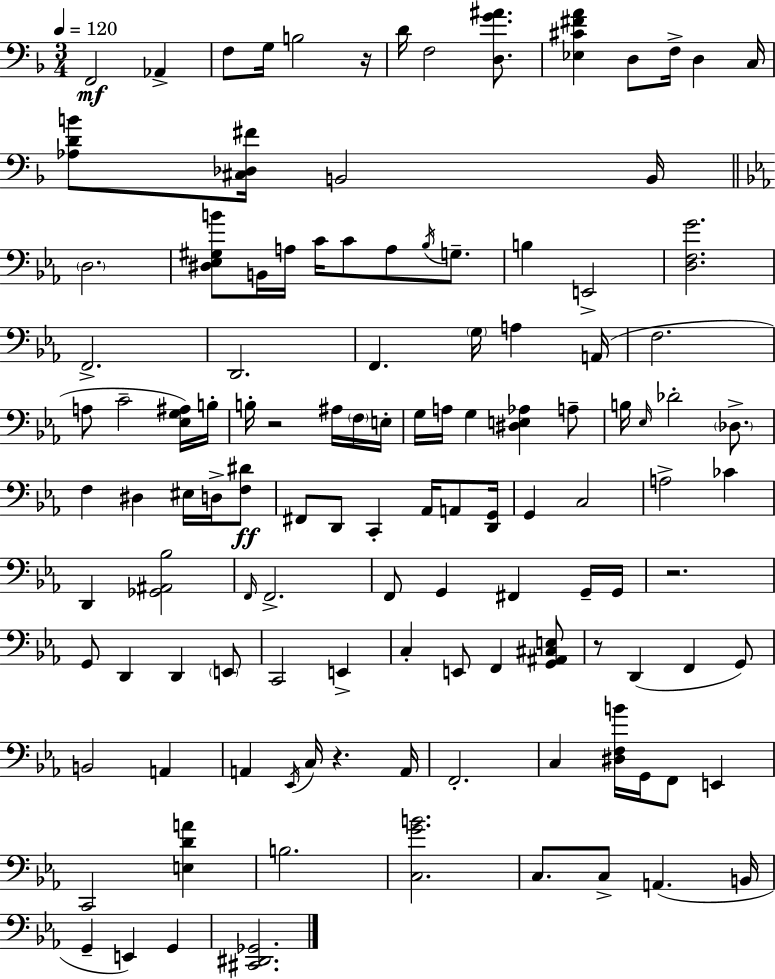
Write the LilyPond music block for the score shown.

{
  \clef bass
  \numericTimeSignature
  \time 3/4
  \key f \major
  \tempo 4 = 120
  f,2\mf aes,4-> | f8 g16 b2 r16 | d'16 f2 <d g' ais'>8. | <ees cis' fis' a'>4 d8 f16-> d4 c16 | \break <aes d' b'>8 <cis des fis'>16 b,2 b,16 | \bar "||" \break \key c \minor \parenthesize d2. | <dis ees gis b'>8 b,16 a16 c'16 c'8 a8 \acciaccatura { bes16 } g8.-- | b4 e,2-> | <d f g'>2. | \break f,2.-> | d,2. | f,4. \parenthesize g16 a4 a,16( | f2. | \break a8 c'2-- <ees g ais>16) b16-. | b16-. r2 ais16 \parenthesize f16 e16-. | g16 a16 g4 <dis e aes>4 a8-- | b16 \grace { ees16 } des'2-. \parenthesize des8.-> | \break f4 dis4 eis16 d16-> <f dis'>8\ff | fis,8 d,8 c,4-. aes,16 a,8 <d, g,>16 | g,4 c2 | a2-> ces'4 | \break d,4 <ges, ais, bes>2 | \grace { f,16 } f,2.-> | f,8 g,4 fis,4 g,16-- g,16 | r2. | \break g,8 d,4 d,4 \parenthesize e,8 | c,2 e,4-> | c4-. e,8 f,4 <g, ais, cis e>8 | r8 d,4( f,4 g,8) | \break b,2 a,4 | a,4 \acciaccatura { ees,16 } c16 r4. a,16 | f,2.-. | c4 <dis f b'>16 g,16 f,8 e,4 | \break c,2 <e d' a'>4 | b2. | <c g' b'>2. | c8. c8-> a,4.( b,16 | \break g,4-- e,4) g,4 | <cis, dis, ges,>2. | \bar "|."
}